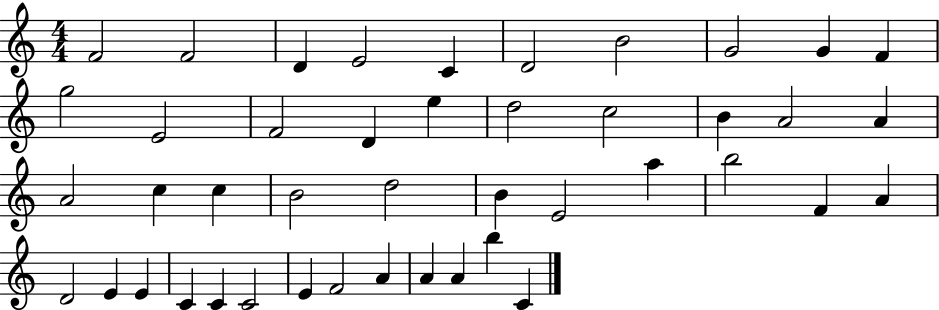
F4/h F4/h D4/q E4/h C4/q D4/h B4/h G4/h G4/q F4/q G5/h E4/h F4/h D4/q E5/q D5/h C5/h B4/q A4/h A4/q A4/h C5/q C5/q B4/h D5/h B4/q E4/h A5/q B5/h F4/q A4/q D4/h E4/q E4/q C4/q C4/q C4/h E4/q F4/h A4/q A4/q A4/q B5/q C4/q